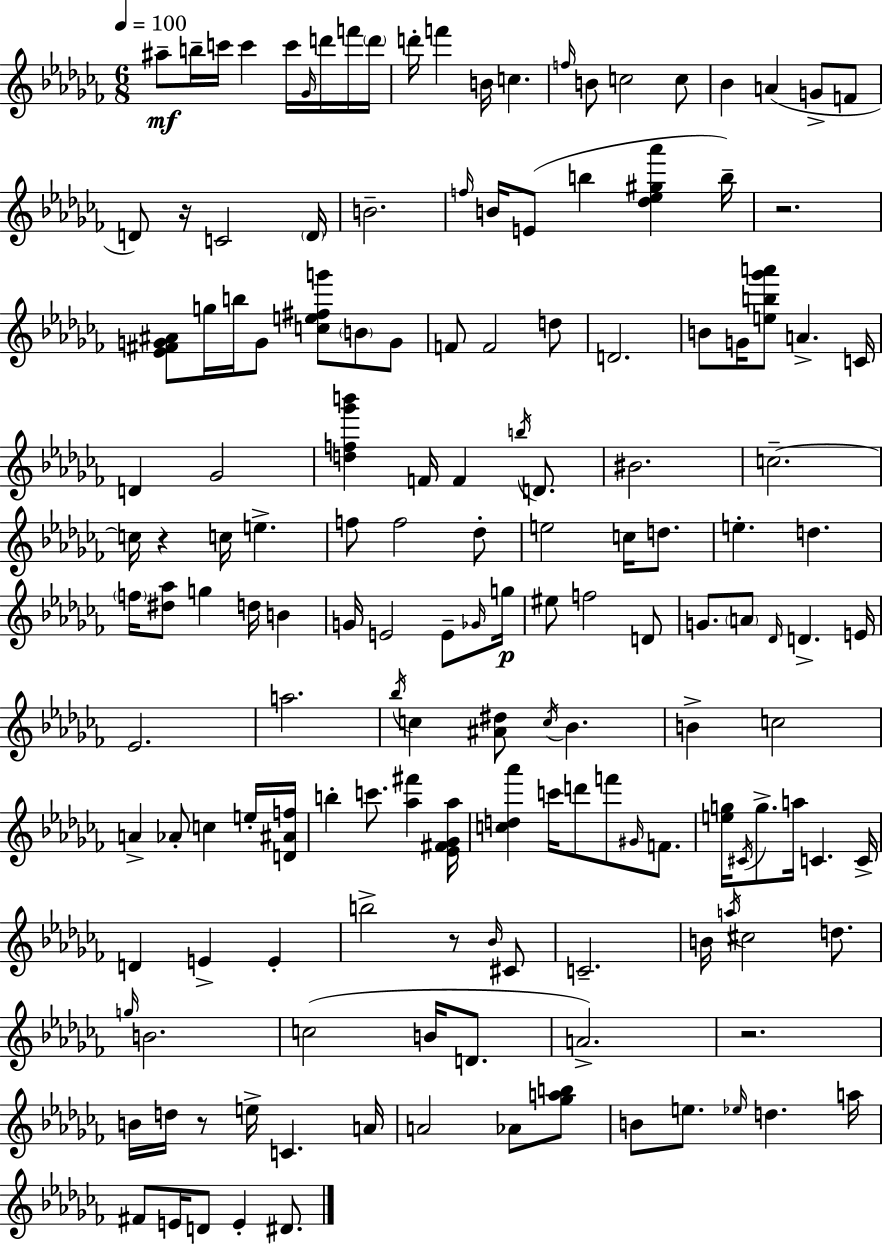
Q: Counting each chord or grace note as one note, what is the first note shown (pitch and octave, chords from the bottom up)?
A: A#5